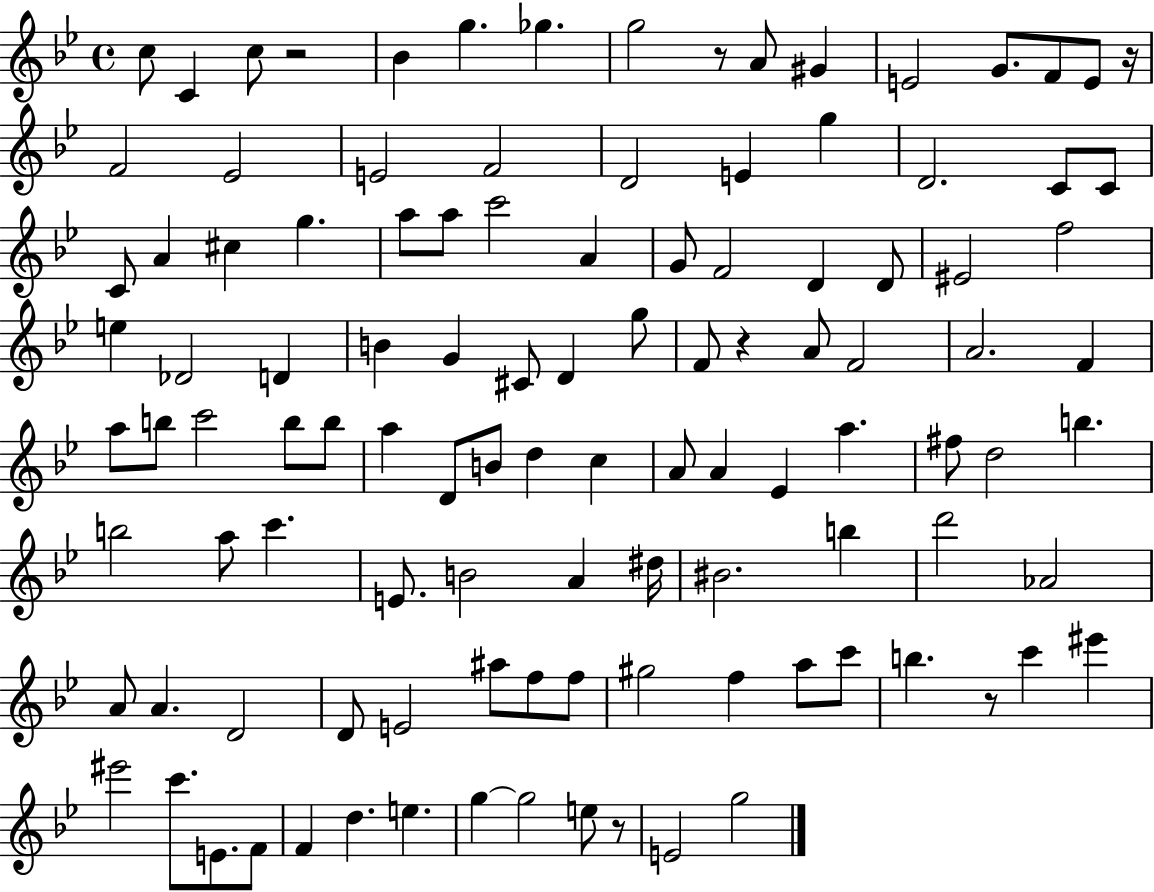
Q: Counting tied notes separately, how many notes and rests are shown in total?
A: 111